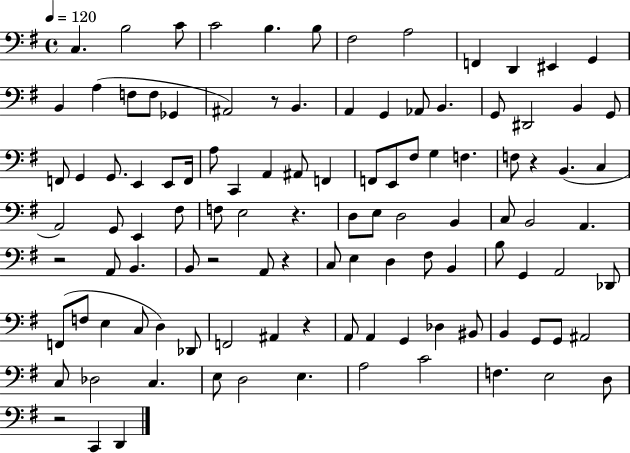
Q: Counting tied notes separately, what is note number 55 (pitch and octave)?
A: D3